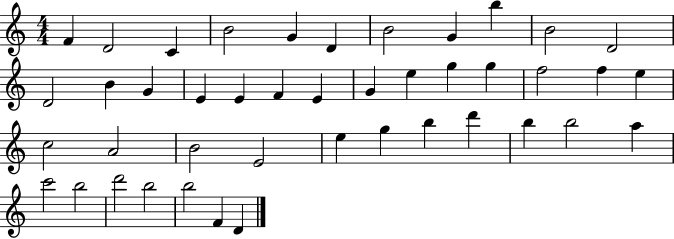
F4/q D4/h C4/q B4/h G4/q D4/q B4/h G4/q B5/q B4/h D4/h D4/h B4/q G4/q E4/q E4/q F4/q E4/q G4/q E5/q G5/q G5/q F5/h F5/q E5/q C5/h A4/h B4/h E4/h E5/q G5/q B5/q D6/q B5/q B5/h A5/q C6/h B5/h D6/h B5/h B5/h F4/q D4/q